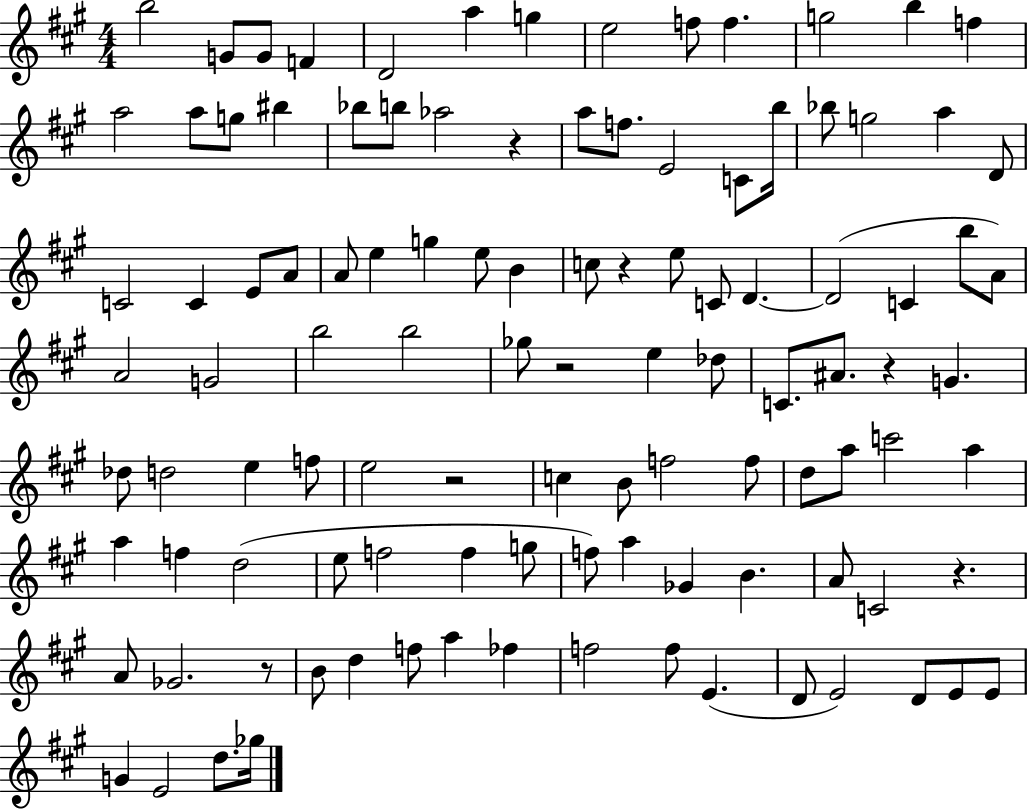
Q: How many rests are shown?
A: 7